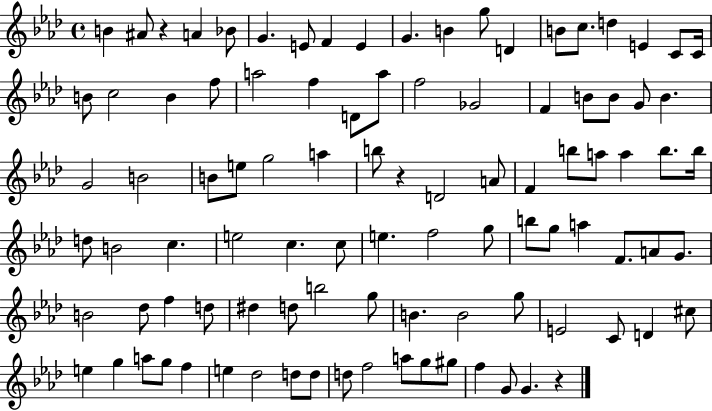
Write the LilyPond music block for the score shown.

{
  \clef treble
  \time 4/4
  \defaultTimeSignature
  \key aes \major
  b'4 ais'8 r4 a'4 bes'8 | g'4. e'8 f'4 e'4 | g'4. b'4 g''8 d'4 | b'8 c''8. d''4 e'4 c'8 c'16 | \break b'8 c''2 b'4 f''8 | a''2 f''4 d'8 a''8 | f''2 ges'2 | f'4 b'8 b'8 g'8 b'4. | \break g'2 b'2 | b'8 e''8 g''2 a''4 | b''8 r4 d'2 a'8 | f'4 b''8 a''8 a''4 b''8. b''16 | \break d''8 b'2 c''4. | e''2 c''4. c''8 | e''4. f''2 g''8 | b''8 g''8 a''4 f'8. a'8 g'8. | \break b'2 des''8 f''4 d''8 | dis''4 d''8 b''2 g''8 | b'4. b'2 g''8 | e'2 c'8 d'4 cis''8 | \break e''4 g''4 a''8 g''8 f''4 | e''4 des''2 d''8 d''8 | d''8 f''2 a''8 g''8 gis''8 | f''4 g'8 g'4. r4 | \break \bar "|."
}